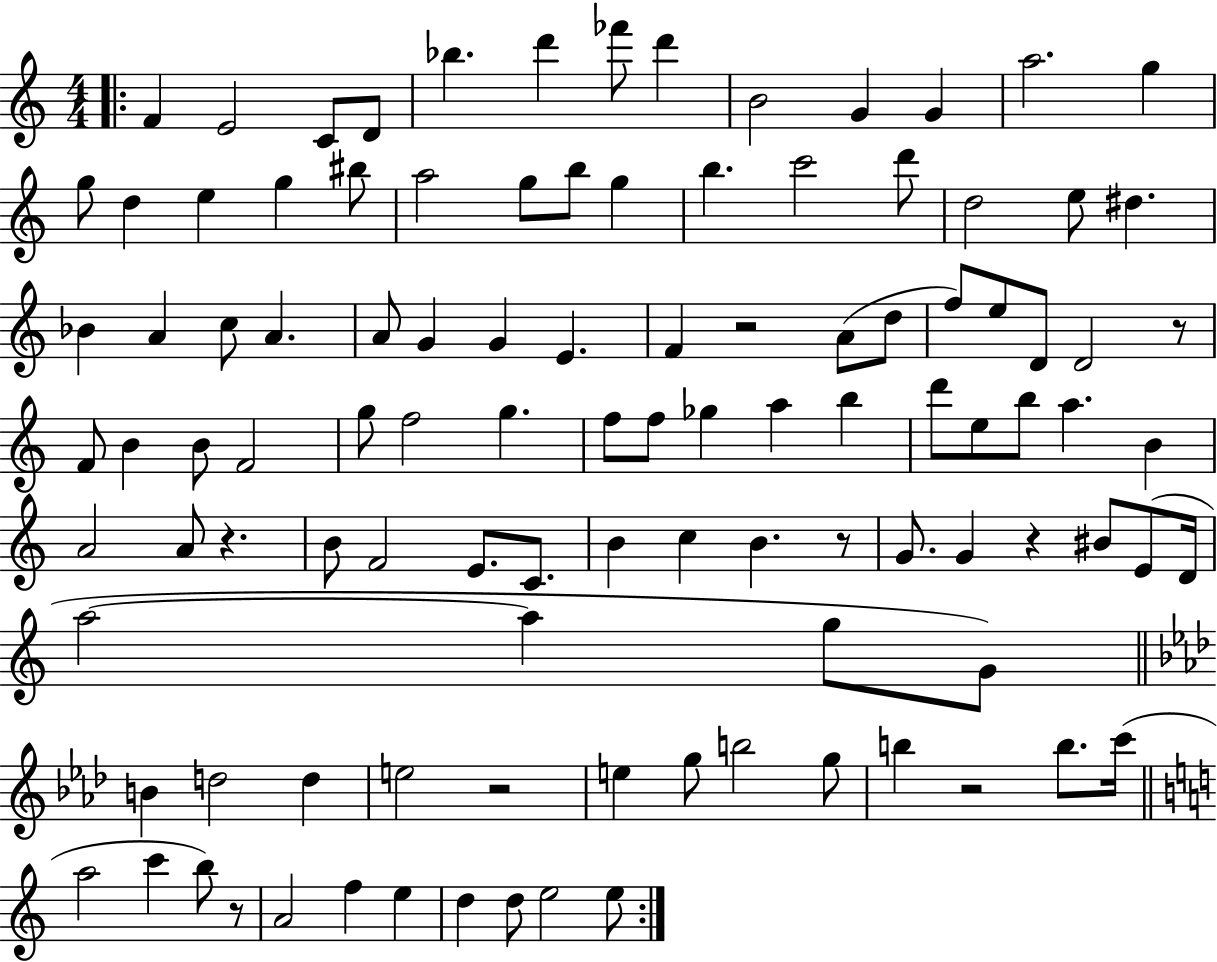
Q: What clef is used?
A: treble